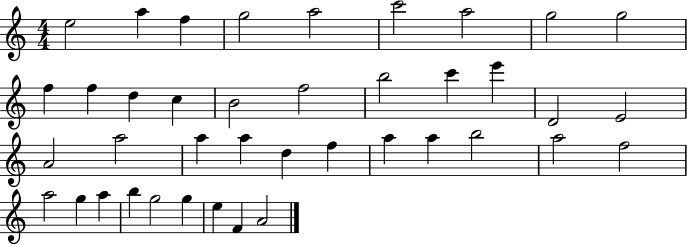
E5/h A5/q F5/q G5/h A5/h C6/h A5/h G5/h G5/h F5/q F5/q D5/q C5/q B4/h F5/h B5/h C6/q E6/q D4/h E4/h A4/h A5/h A5/q A5/q D5/q F5/q A5/q A5/q B5/h A5/h F5/h A5/h G5/q A5/q B5/q G5/h G5/q E5/q F4/q A4/h